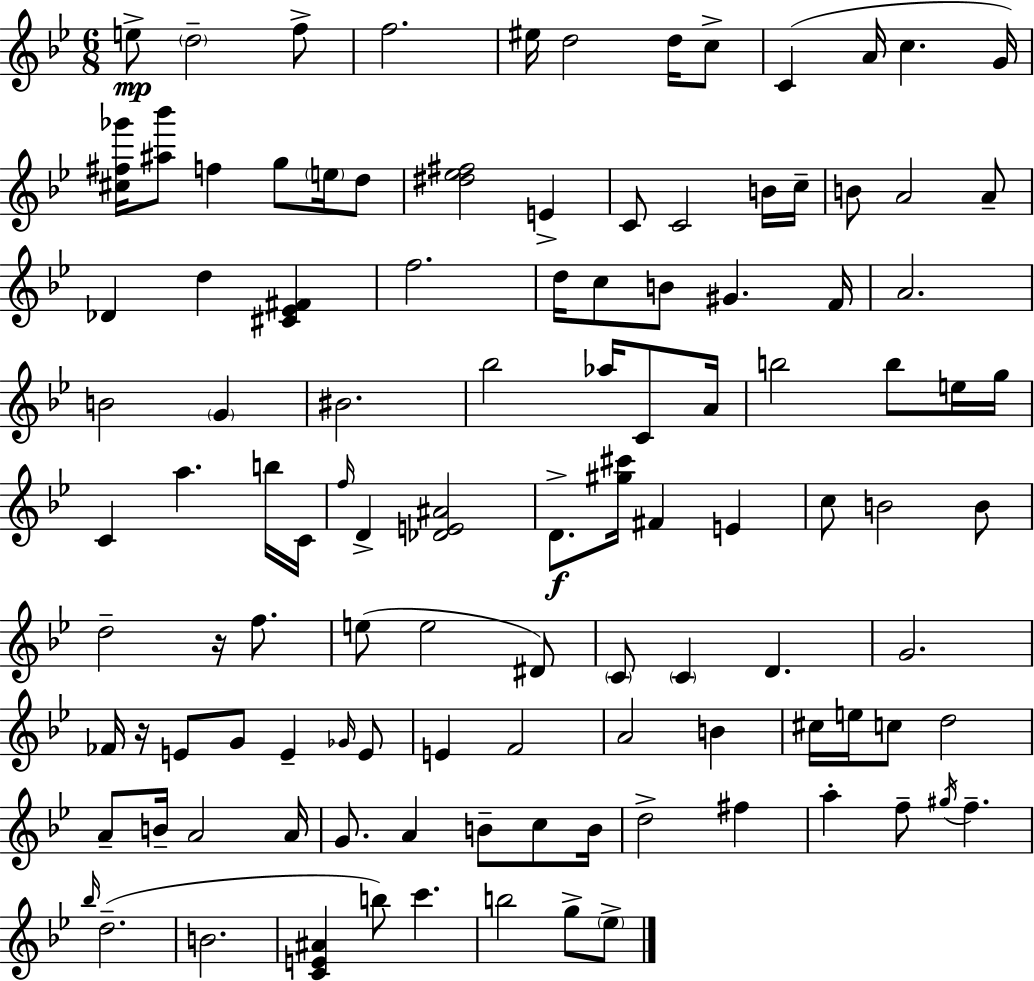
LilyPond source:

{
  \clef treble
  \numericTimeSignature
  \time 6/8
  \key g \minor
  e''8->\mp \parenthesize d''2-- f''8-> | f''2. | eis''16 d''2 d''16 c''8-> | c'4( a'16 c''4. g'16) | \break <cis'' fis'' ges'''>16 <ais'' bes'''>8 f''4 g''8 \parenthesize e''16 d''8 | <dis'' ees'' fis''>2 e'4-> | c'8 c'2 b'16 c''16-- | b'8 a'2 a'8-- | \break des'4 d''4 <cis' ees' fis'>4 | f''2. | d''16 c''8 b'8 gis'4. f'16 | a'2. | \break b'2 \parenthesize g'4 | bis'2. | bes''2 aes''16 c'8 a'16 | b''2 b''8 e''16 g''16 | \break c'4 a''4. b''16 c'16 | \grace { f''16 } d'4-> <des' e' ais'>2 | d'8.->\f <gis'' cis'''>16 fis'4 e'4 | c''8 b'2 b'8 | \break d''2-- r16 f''8. | e''8( e''2 dis'8) | \parenthesize c'8 \parenthesize c'4 d'4. | g'2. | \break fes'16 r16 e'8 g'8 e'4-- \grace { ges'16 } e'8 | e'4 f'2 | a'2 b'4 | cis''16 e''16 c''8 d''2 | \break a'8-- b'16-- a'2 a'16 | g'8. a'4 b'8-- c''8 b'16 | d''2-> fis''4 | a''4-. f''8-- \acciaccatura { gis''16 } f''4.-- | \break \grace { bes''16 } d''2.--( | b'2. | <c' e' ais'>4 b''8) c'''4. | b''2 g''8-> \parenthesize ees''8-> | \break \bar "|."
}